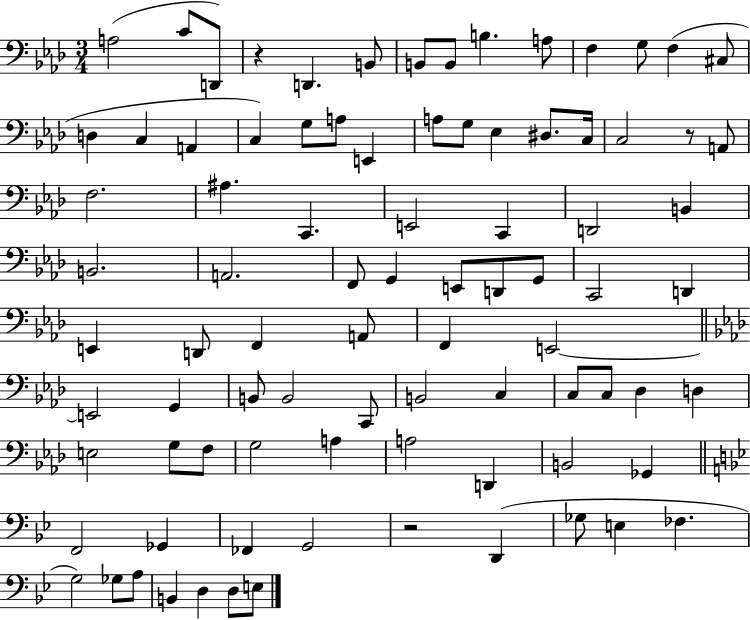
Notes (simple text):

A3/h C4/e D2/e R/q D2/q. B2/e B2/e B2/e B3/q. A3/e F3/q G3/e F3/q C#3/e D3/q C3/q A2/q C3/q G3/e A3/e E2/q A3/e G3/e Eb3/q D#3/e. C3/s C3/h R/e A2/e F3/h. A#3/q. C2/q. E2/h C2/q D2/h B2/q B2/h. A2/h. F2/e G2/q E2/e D2/e G2/e C2/h D2/q E2/q D2/e F2/q A2/e F2/q E2/h E2/h G2/q B2/e B2/h C2/e B2/h C3/q C3/e C3/e Db3/q D3/q E3/h G3/e F3/e G3/h A3/q A3/h D2/q B2/h Gb2/q F2/h Gb2/q Fb2/q G2/h R/h D2/q Gb3/e E3/q Fb3/q. G3/h Gb3/e A3/e B2/q D3/q D3/e E3/e